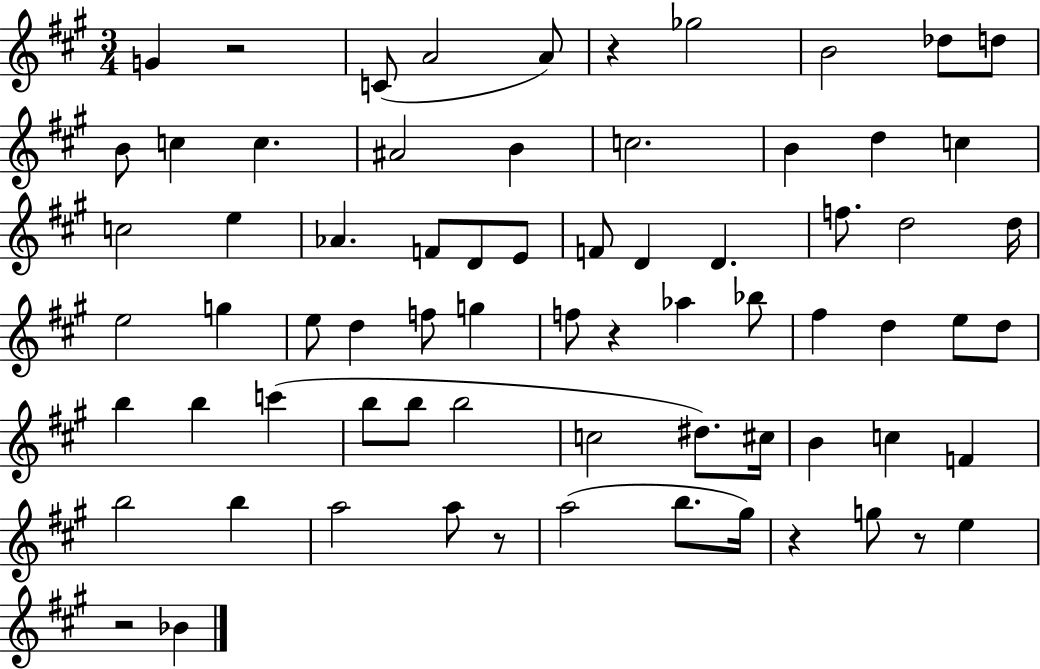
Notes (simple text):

G4/q R/h C4/e A4/h A4/e R/q Gb5/h B4/h Db5/e D5/e B4/e C5/q C5/q. A#4/h B4/q C5/h. B4/q D5/q C5/q C5/h E5/q Ab4/q. F4/e D4/e E4/e F4/e D4/q D4/q. F5/e. D5/h D5/s E5/h G5/q E5/e D5/q F5/e G5/q F5/e R/q Ab5/q Bb5/e F#5/q D5/q E5/e D5/e B5/q B5/q C6/q B5/e B5/e B5/h C5/h D#5/e. C#5/s B4/q C5/q F4/q B5/h B5/q A5/h A5/e R/e A5/h B5/e. G#5/s R/q G5/e R/e E5/q R/h Bb4/q